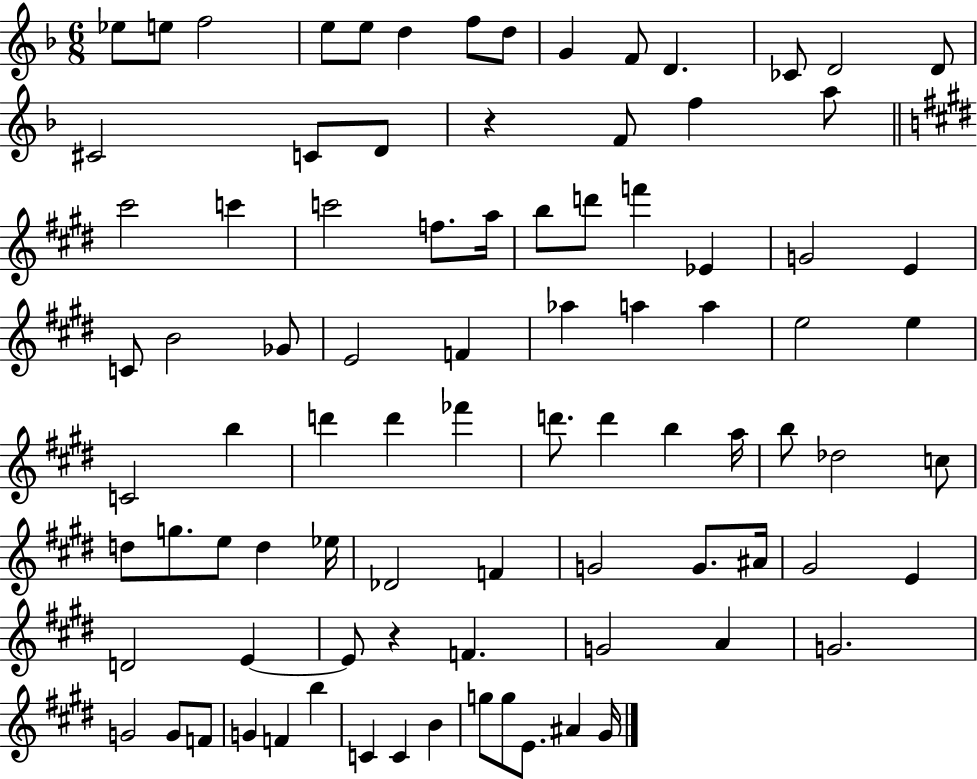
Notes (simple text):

Eb5/e E5/e F5/h E5/e E5/e D5/q F5/e D5/e G4/q F4/e D4/q. Cb4/e D4/h D4/e C#4/h C4/e D4/e R/q F4/e F5/q A5/e C#6/h C6/q C6/h F5/e. A5/s B5/e D6/e F6/q Eb4/q G4/h E4/q C4/e B4/h Gb4/e E4/h F4/q Ab5/q A5/q A5/q E5/h E5/q C4/h B5/q D6/q D6/q Fb6/q D6/e. D6/q B5/q A5/s B5/e Db5/h C5/e D5/e G5/e. E5/e D5/q Eb5/s Db4/h F4/q G4/h G4/e. A#4/s G#4/h E4/q D4/h E4/q E4/e R/q F4/q. G4/h A4/q G4/h. G4/h G4/e F4/e G4/q F4/q B5/q C4/q C4/q B4/q G5/e G5/e E4/e. A#4/q G#4/s